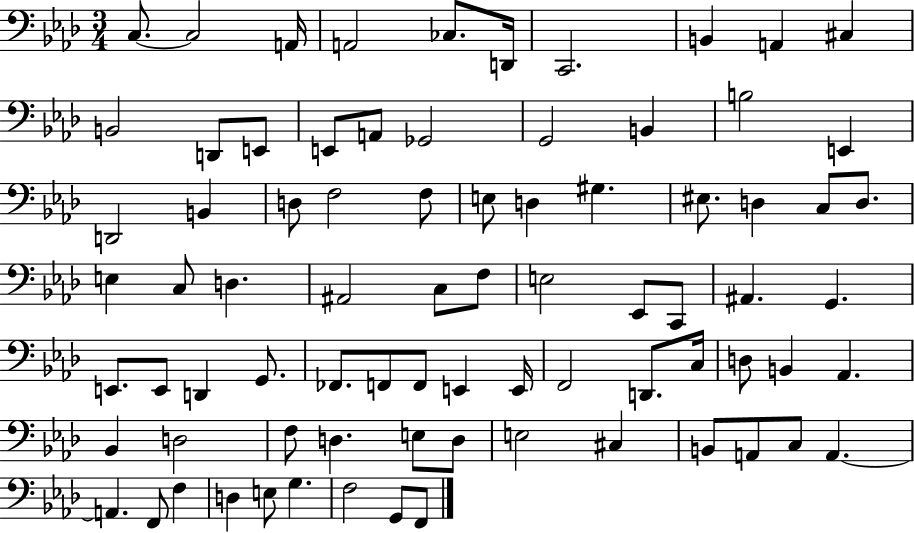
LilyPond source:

{
  \clef bass
  \numericTimeSignature
  \time 3/4
  \key aes \major
  c8.~ c2 a,16 | a,2 ces8. d,16 | c,2. | b,4 a,4 cis4 | \break b,2 d,8 e,8 | e,8 a,8 ges,2 | g,2 b,4 | b2 e,4 | \break d,2 b,4 | d8 f2 f8 | e8 d4 gis4. | eis8. d4 c8 d8. | \break e4 c8 d4. | ais,2 c8 f8 | e2 ees,8 c,8 | ais,4. g,4. | \break e,8. e,8 d,4 g,8. | fes,8. f,8 f,8 e,4 e,16 | f,2 d,8. c16 | d8 b,4 aes,4. | \break bes,4 d2 | f8 d4. e8 d8 | e2 cis4 | b,8 a,8 c8 a,4.~ | \break a,4. f,8 f4 | d4 e8 g4. | f2 g,8 f,8 | \bar "|."
}